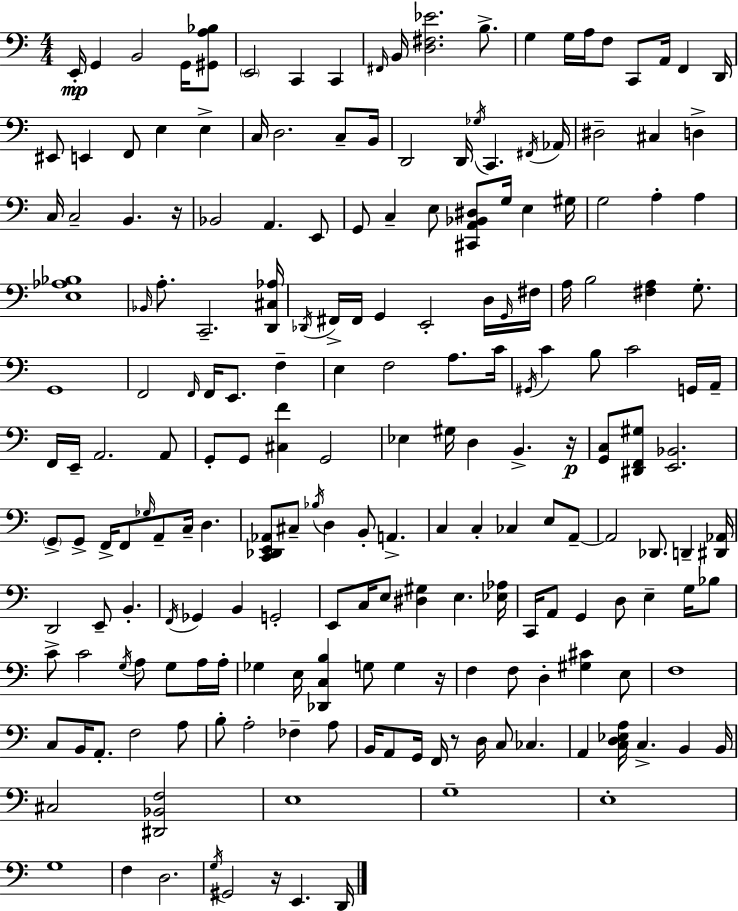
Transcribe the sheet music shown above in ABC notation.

X:1
T:
M:4/4
L:1/8
K:C clef=bass
!mp!.E,,/2 G,,2 B,,4 G,,/2 [^G,,A,_B,] | E,,4 C,,2 C,,2 | {^F,,/2} B,,/2 [D,^F,_E]6 !accent!B,3/2 | G,2 G,/2 A,/2 F, C,, A,,/2 F,,2 D,,/2 |
^E,, =E,,2 F,, =E,2 !accent!=E,2 | C,/2 D,6 !tenuto!C, B,,/2 | D,,4 D,,/2 {/_G,/2} C,,3 {/^F,,/2} _A,,/2 | !tenuto!^D,4 ^C,2 !accent!=D,2 |
C,/2 !tenuto!C,4 B,,3 z/2 | _B,,4 A,,3 E,, | G,, !tenuto!C,2 E, [^C,,A,,_B,,^D,] G,/2 E,2 ^G,/2 | G,4 .A,2 A,2 |
[E,_A,_B,]8 | {_B,,/2} .A,3/2 !tenuto!C,,6 [D,,^C,_A,]/2 | {/_D,,/2} !accent!^F,,/2 ^F,,/2 G,,2 .E,,4 =D,/2 {G,,/2} ^F,/2 | A,/2 B,4 [^F,A,]2 .G,3/2 |
G,,8 | F,,4 {F,,/2} F,,/2 E,,3/2 !tenuto!F,2 | E,2 F,4 A,3/2 C/2 | {/^G,,/2} C2 B, C4 =G,,/2 !tenuto!A,,/2 |
F,,/2 !tenuto!E,,/2 A,,6 A,, | .G,, G,, [^C,F]2 G,,4 | _E,2 ^G,/2 D,2 !accent!B,,3 !p!z/2 | [G,,C,] [^D,,F,,^G,] [E,,_B,,]6 |
!accent!G,, !accent!G,, !accent!F,,/2 F,, {_G,/2} !tenuto!A,, !tenuto!C,/2 D,3 | [C,,_D,,E,,_A,,] !tenuto!^C, {/_B,/2} =D,2 .=B,, !accent!=A,,3 | C,2 .C,2 _C,2 E, !tenuto!A,,- | A,,4 _D,,3/2 !tenuto!=D,,2 [^D,,_A,,]/2 |
D,,4 !tenuto!E,, .B,,3 | {/F,,/2} _G,,2 B,,2 .=G,,4 | E,, C,/2 E, [^D,^G,]2 E,3 [_E,_A,]/2 | C,,/2 A,, G,,2 D, !tenuto!E,2 G,/2 _B, |
!accent!C C4 {/G,/2} A, G, A,/2 .A,/2 | _G,2 E,/2 [_D,,C,B,]2 =G, =G,2 z/2 | F,2 F, .D,2 [^G,^C]2 E, | F,8 |
C, B,,/2 .A,,3/2 F,4 A, | .B, .A,4 !tenuto!_F,2 A, | B,,/2 A,, G,,/2 F,,/2 z D,/2 C, _C,3 | A,,2 [C,D,_E,A,]/2 !accent!C,3 B,,2 B,,/2 |
^C,4 [^D,,_B,,F,]4 | E,8 | !tenuto!G,8 | .E,8 |
G,8 | F,2 D,6 | {/G,/2} ^G,,4 z/2 E,,3 D,,/2 |]